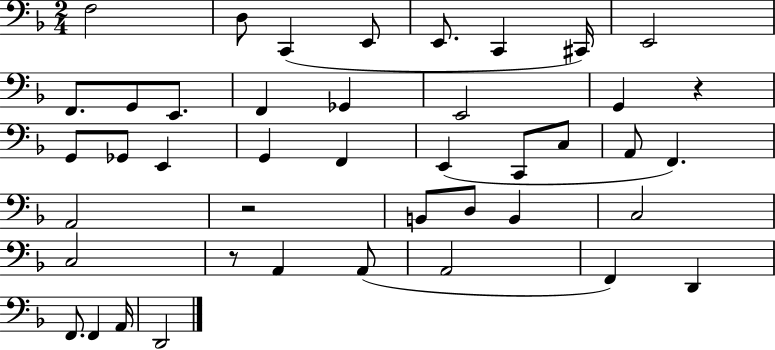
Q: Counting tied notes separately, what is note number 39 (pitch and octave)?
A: A2